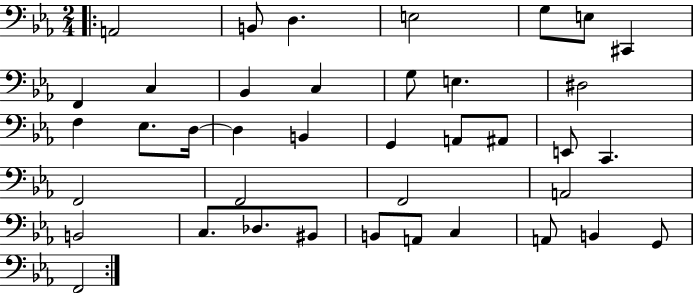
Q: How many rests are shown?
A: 0